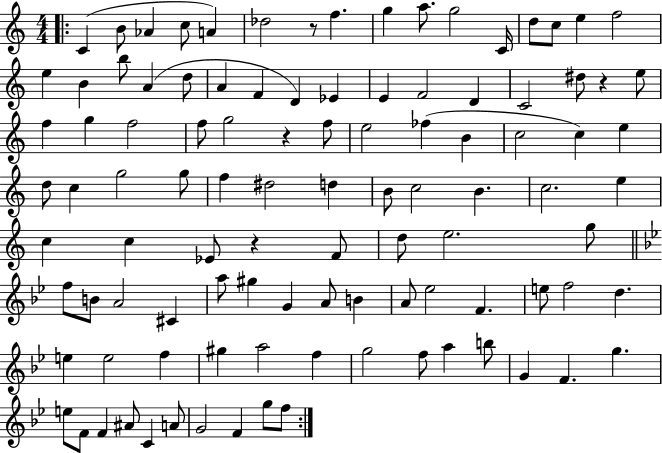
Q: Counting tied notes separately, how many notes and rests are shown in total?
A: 103